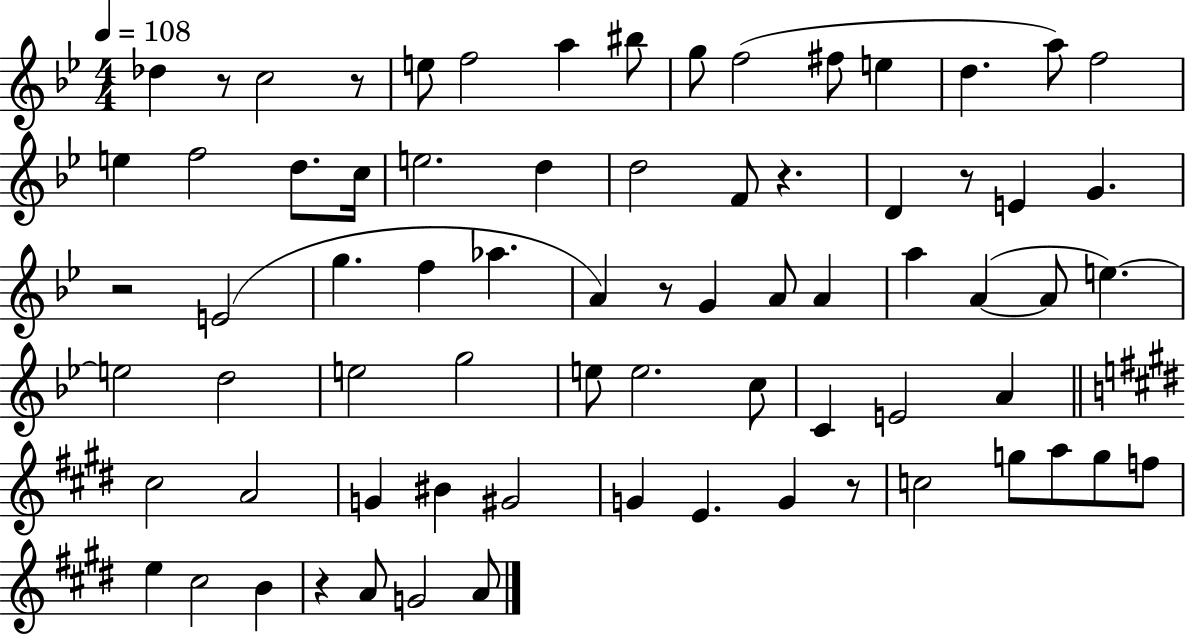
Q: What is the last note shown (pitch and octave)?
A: A4